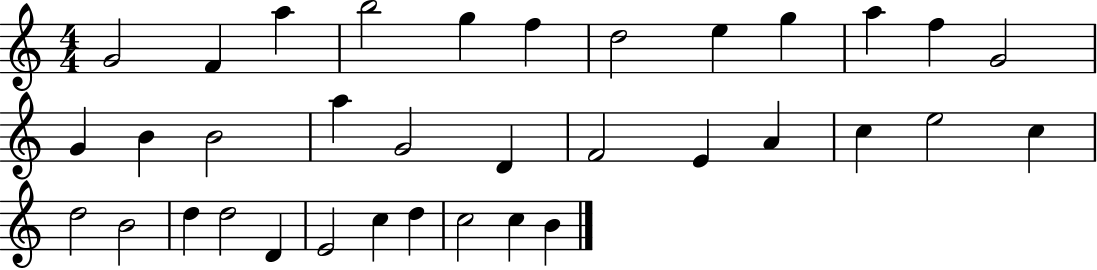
G4/h F4/q A5/q B5/h G5/q F5/q D5/h E5/q G5/q A5/q F5/q G4/h G4/q B4/q B4/h A5/q G4/h D4/q F4/h E4/q A4/q C5/q E5/h C5/q D5/h B4/h D5/q D5/h D4/q E4/h C5/q D5/q C5/h C5/q B4/q